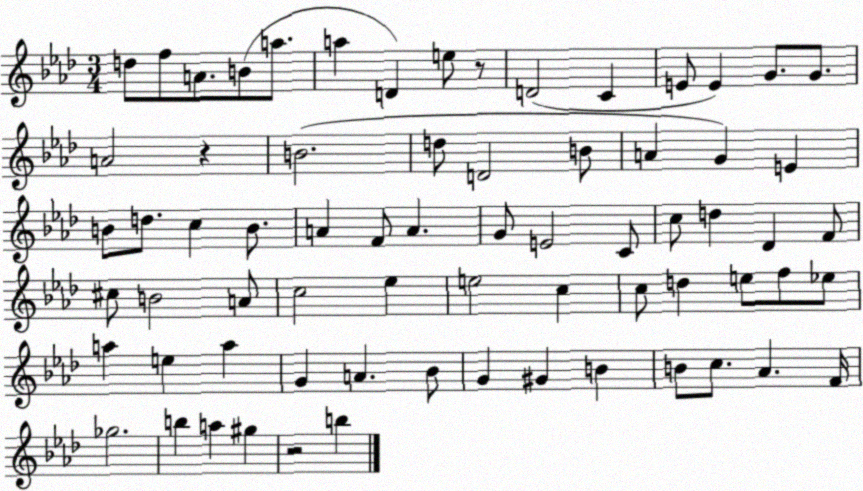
X:1
T:
M:3/4
L:1/8
K:Ab
=d f =A3/2 (=B =a3/2 | =a2 =D2) =e z | (=D4 C2 | =E =E2) G3/2 G3/2 |
=A4 z2 | (=B6 | =d =D4 =B | =A2 G2) =E2 |
=B =d3/2 c2 =B3/2 | =A2 F =A3 | G =E4 C | c =d2 _D2 F |
^c =B4 =A | c4 e2 | =e4 c2 | c =d2 =e f _e |
=a2 =e2 =a2 | G2 =A3 B | G2 ^G2 =B2 | =B c3/2 A3 F/2 |
_g6 | =b2 =a2 ^g2 | z4 =b2 |]